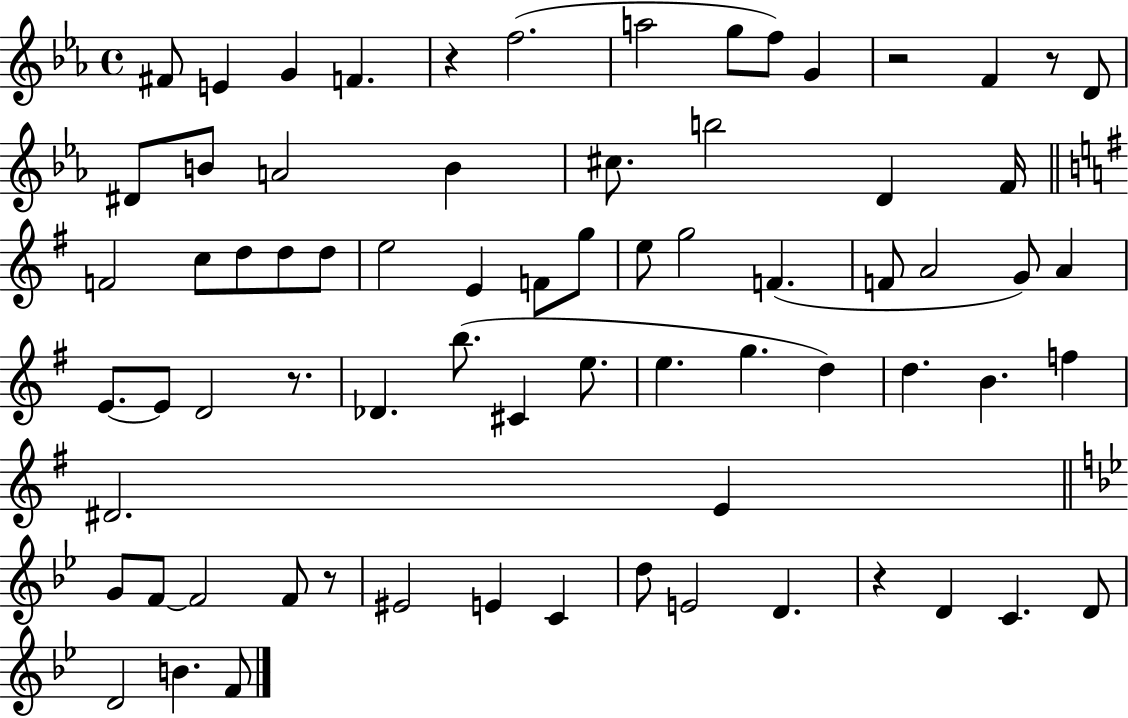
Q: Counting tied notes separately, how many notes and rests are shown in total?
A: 72